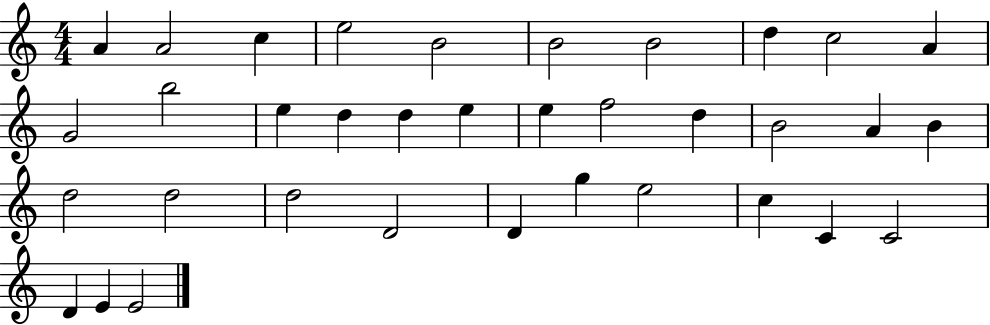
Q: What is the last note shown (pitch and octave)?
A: E4